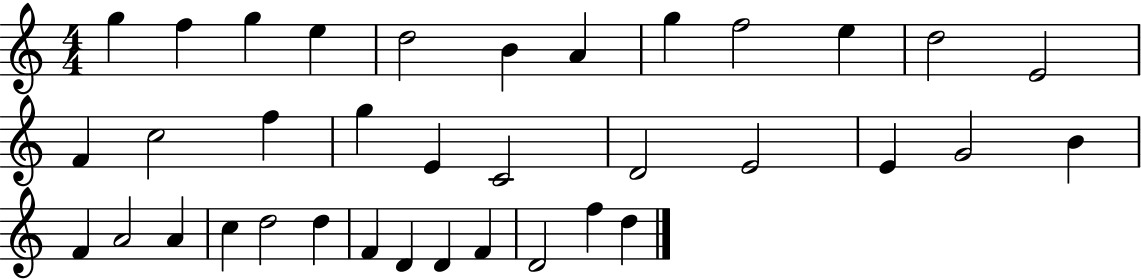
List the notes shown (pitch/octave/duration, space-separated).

G5/q F5/q G5/q E5/q D5/h B4/q A4/q G5/q F5/h E5/q D5/h E4/h F4/q C5/h F5/q G5/q E4/q C4/h D4/h E4/h E4/q G4/h B4/q F4/q A4/h A4/q C5/q D5/h D5/q F4/q D4/q D4/q F4/q D4/h F5/q D5/q